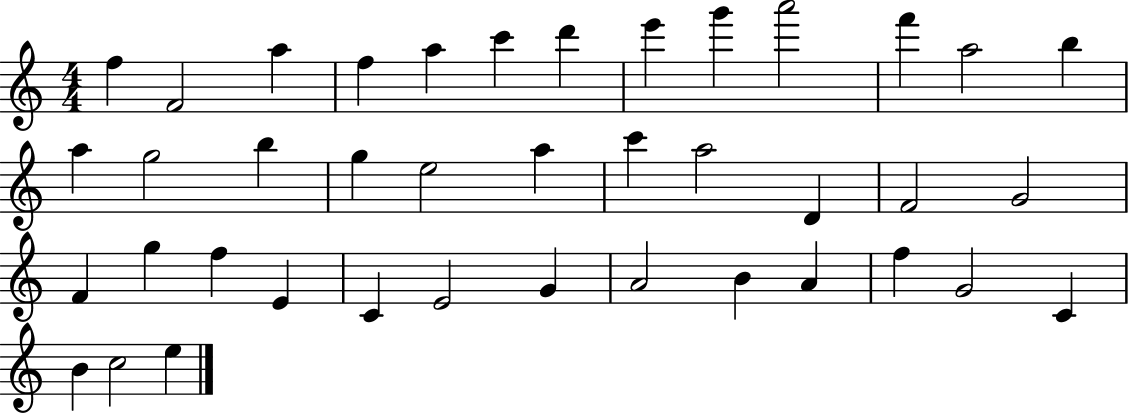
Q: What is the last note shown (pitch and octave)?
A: E5